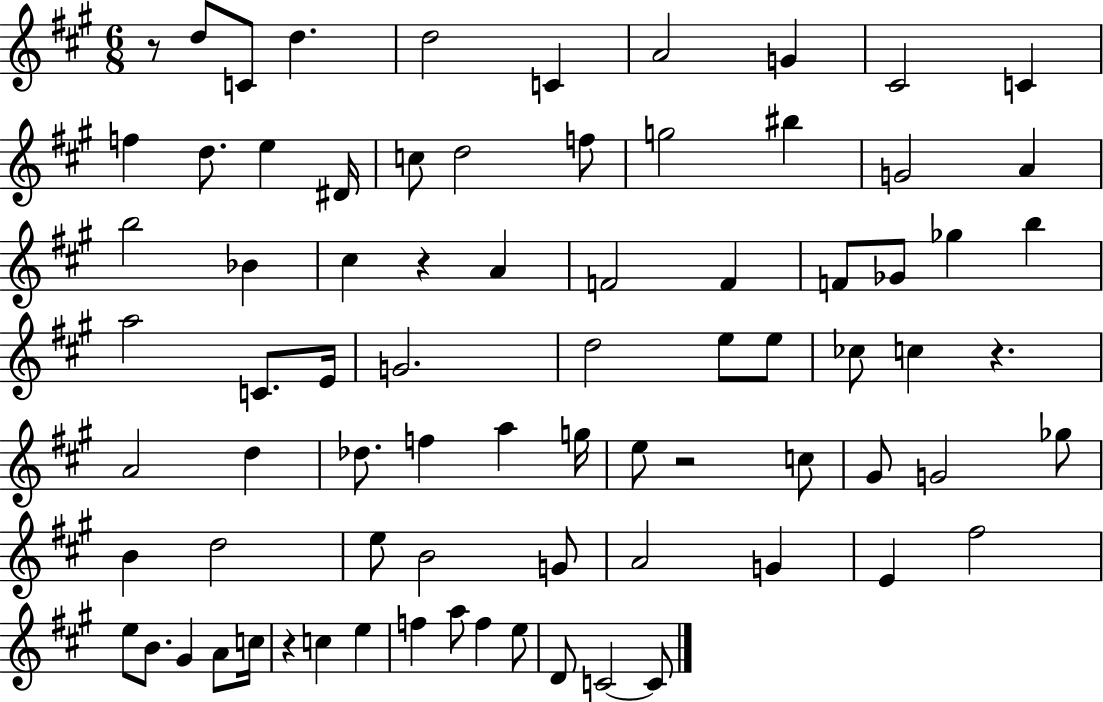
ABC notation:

X:1
T:
M:6/8
L:1/8
K:A
z d =C d3 | d4 =C2 | A4 =G2 | C4 =C2 |
=f2 d3/2 e2 ^D/2 | =c d4 =f | =g4 ^b2 | =G4 A2 |
b4 _B2 | c2 z2 A2 | =F4 =F2 | =F _G _g2 b2 |
a4 =C3/2 E/2 | =G6 | d4 e e | _c =c2 z3 |
A4 d2 | _d3/2 =f2 a2 =g/2 | e z4 =c | G =G4 _g |
B2 d4 | e B4 =G | A4 =G2 | E2 f4 |
e B3/2 G2 A =c/2 | z2 =c2 e2 | =f2 a =f2 e | D =C4- =C |]